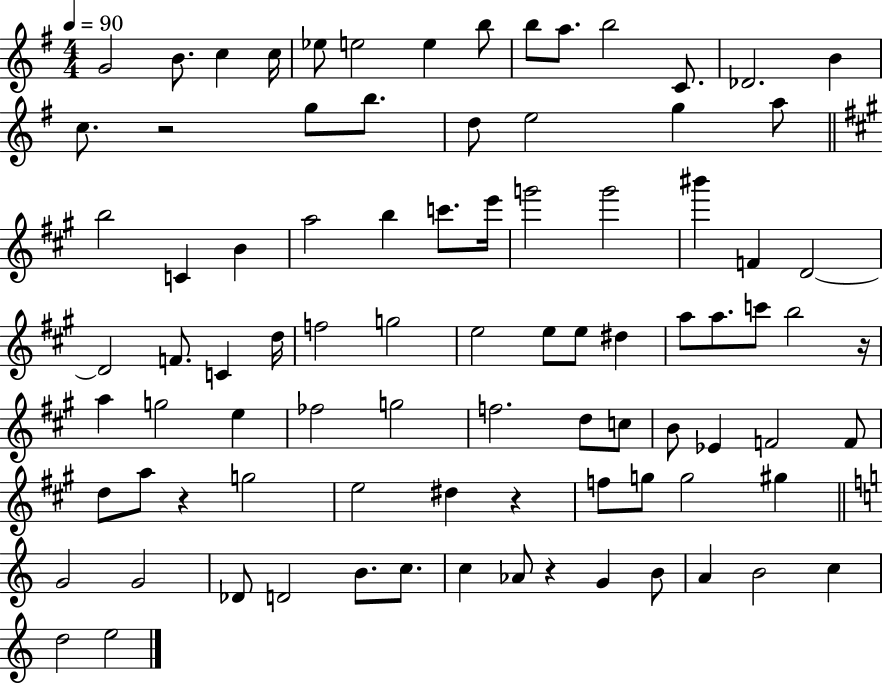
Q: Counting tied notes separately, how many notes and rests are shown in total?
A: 88